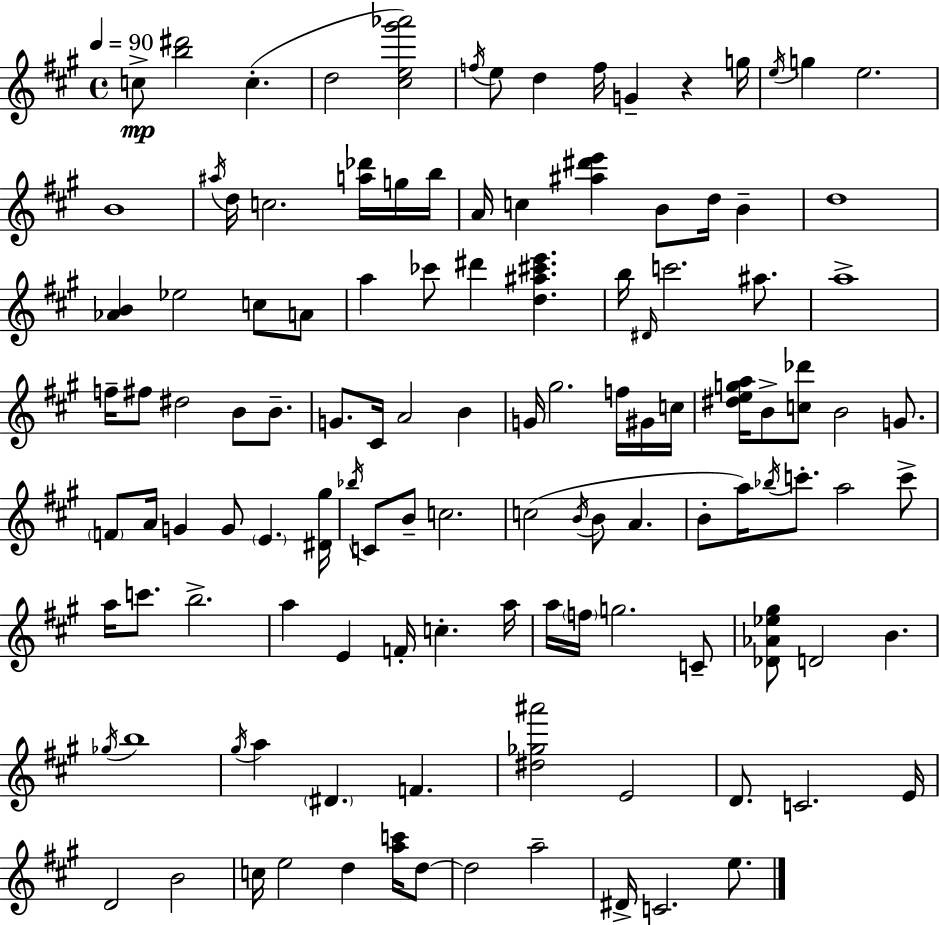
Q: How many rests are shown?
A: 1